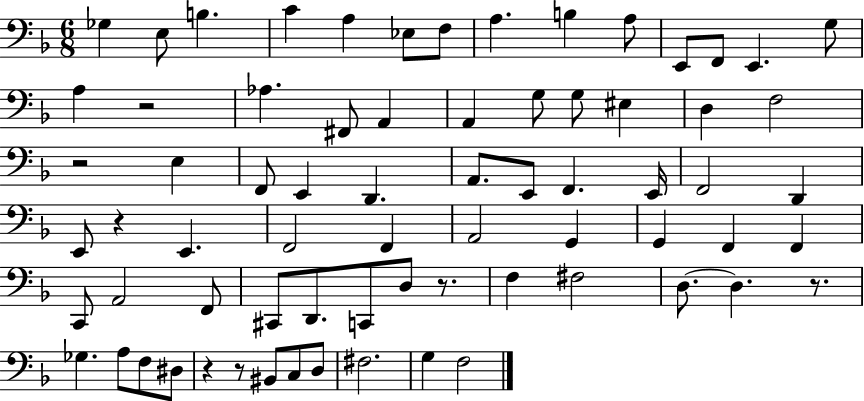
Gb3/q E3/e B3/q. C4/q A3/q Eb3/e F3/e A3/q. B3/q A3/e E2/e F2/e E2/q. G3/e A3/q R/h Ab3/q. F#2/e A2/q A2/q G3/e G3/e E#3/q D3/q F3/h R/h E3/q F2/e E2/q D2/q. A2/e. E2/e F2/q. E2/s F2/h D2/q E2/e R/q E2/q. F2/h F2/q A2/h G2/q G2/q F2/q F2/q C2/e A2/h F2/e C#2/e D2/e. C2/e D3/e R/e. F3/q F#3/h D3/e. D3/q. R/e. Gb3/q. A3/e F3/e D#3/e R/q R/e B#2/e C3/e D3/e F#3/h. G3/q F3/h